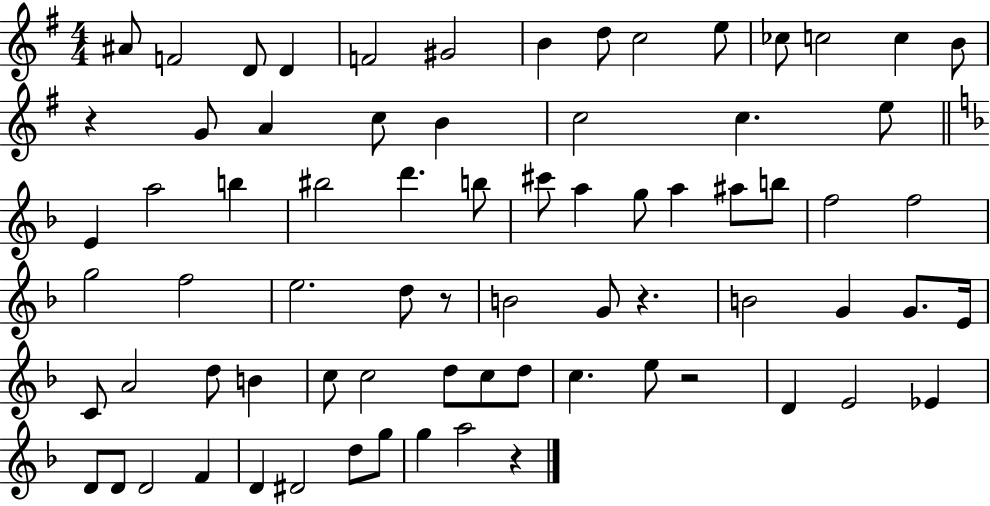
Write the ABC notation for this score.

X:1
T:
M:4/4
L:1/8
K:G
^A =F4 D D2 | =F4 ^G4 | B2 d c4 e | _c =c4 =c2 B |
z2 G A2 c B2 | c4 c3 e ||
K:F
E2 a4 =b2 | ^b4 d'3 =b | ^c' a2 g a2 ^a =b | f4 f4 |
g4 f4 | e6 d z | =B4 G z3 | =B4 G2 G3/2 E/2 |
C A4 d =B2 | c c4 d c d | c3 e z4 | D2 E4 _E2 |
D D D4 F2 | D2 ^D4 =d g | g2 a4 z2 |]